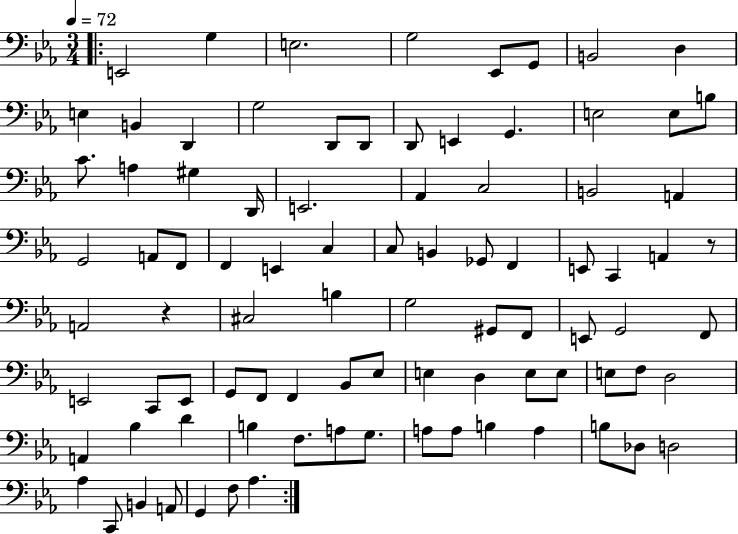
{
  \clef bass
  \numericTimeSignature
  \time 3/4
  \key ees \major
  \tempo 4 = 72
  \repeat volta 2 { \bar ".|:" e,2 g4 | e2. | g2 ees,8 g,8 | b,2 d4 | \break e4 b,4 d,4 | g2 d,8 d,8 | d,8 e,4 g,4. | e2 e8 b8 | \break c'8. a4 gis4 d,16 | e,2. | aes,4 c2 | b,2 a,4 | \break g,2 a,8 f,8 | f,4 e,4 c4 | c8 b,4 ges,8 f,4 | e,8 c,4 a,4 r8 | \break a,2 r4 | cis2 b4 | g2 gis,8 f,8 | e,8 g,2 f,8 | \break e,2 c,8 e,8 | g,8 f,8 f,4 bes,8 ees8 | e4 d4 e8 e8 | e8 f8 d2 | \break a,4 bes4 d'4 | b4 f8. a8 g8. | a8 a8 b4 a4 | b8 des8 d2 | \break aes4 c,8 b,4 a,8 | g,4 f8 aes4. | }
}